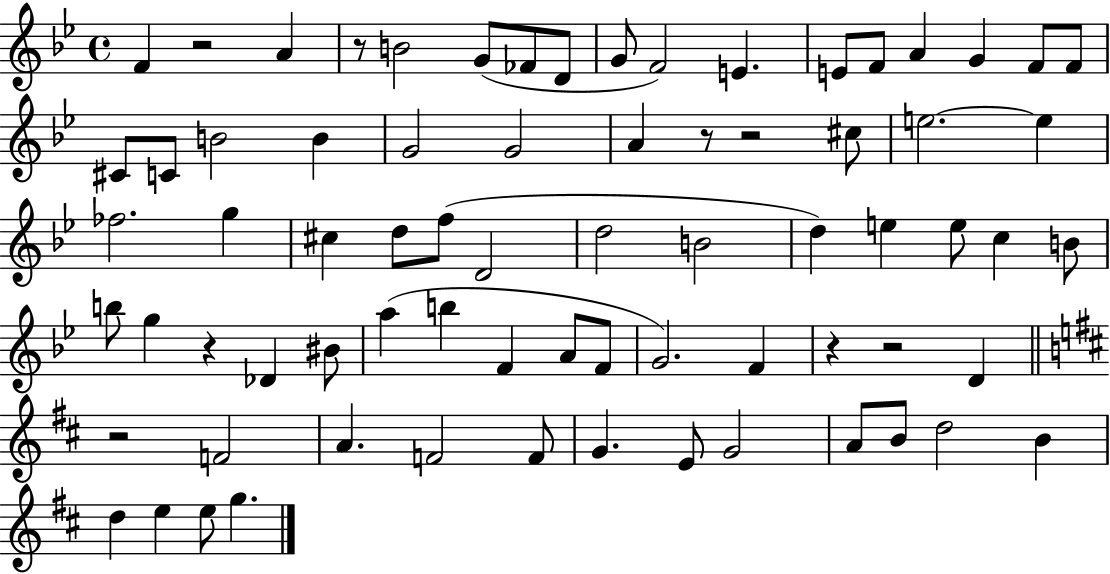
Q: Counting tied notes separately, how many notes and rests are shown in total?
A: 73